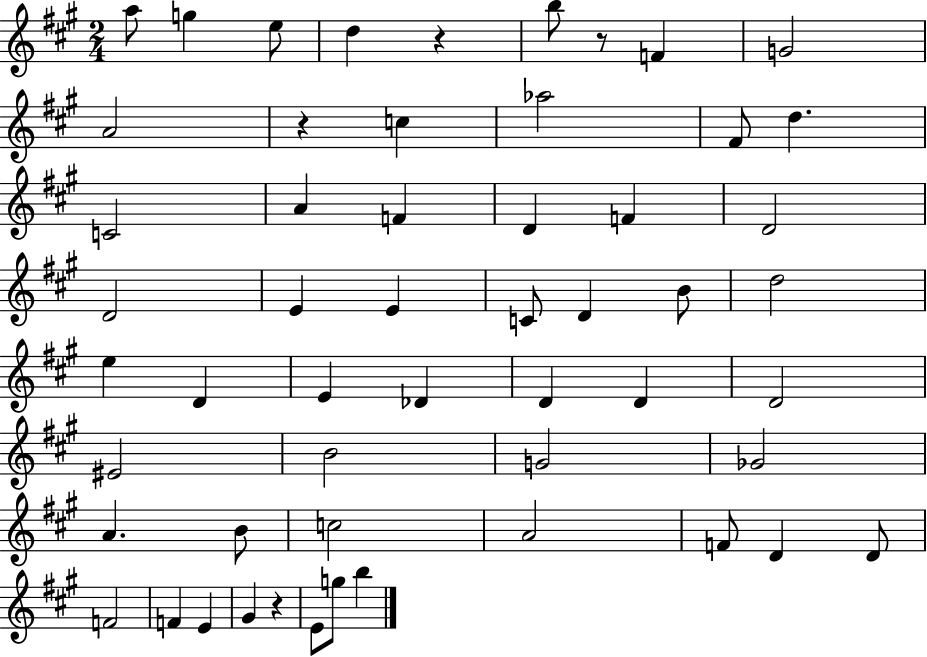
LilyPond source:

{
  \clef treble
  \numericTimeSignature
  \time 2/4
  \key a \major
  a''8 g''4 e''8 | d''4 r4 | b''8 r8 f'4 | g'2 | \break a'2 | r4 c''4 | aes''2 | fis'8 d''4. | \break c'2 | a'4 f'4 | d'4 f'4 | d'2 | \break d'2 | e'4 e'4 | c'8 d'4 b'8 | d''2 | \break e''4 d'4 | e'4 des'4 | d'4 d'4 | d'2 | \break eis'2 | b'2 | g'2 | ges'2 | \break a'4. b'8 | c''2 | a'2 | f'8 d'4 d'8 | \break f'2 | f'4 e'4 | gis'4 r4 | e'8 g''8 b''4 | \break \bar "|."
}